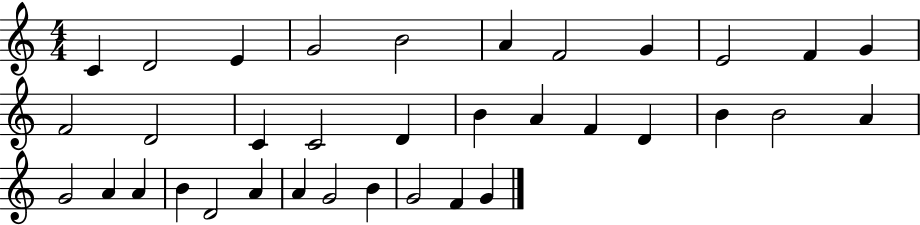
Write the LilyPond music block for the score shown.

{
  \clef treble
  \numericTimeSignature
  \time 4/4
  \key c \major
  c'4 d'2 e'4 | g'2 b'2 | a'4 f'2 g'4 | e'2 f'4 g'4 | \break f'2 d'2 | c'4 c'2 d'4 | b'4 a'4 f'4 d'4 | b'4 b'2 a'4 | \break g'2 a'4 a'4 | b'4 d'2 a'4 | a'4 g'2 b'4 | g'2 f'4 g'4 | \break \bar "|."
}